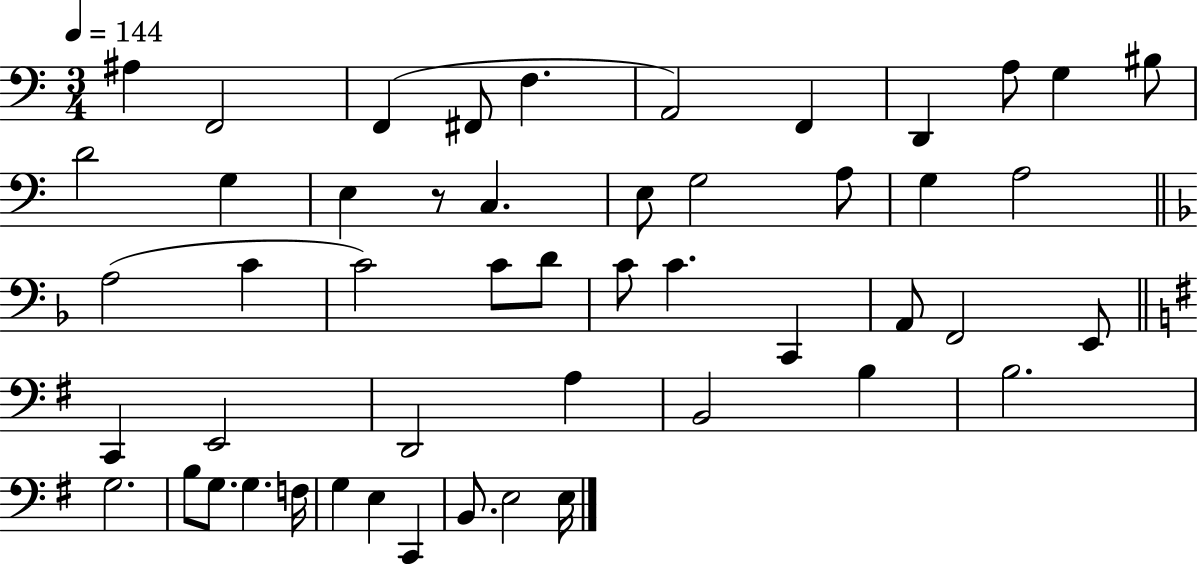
X:1
T:
M:3/4
L:1/8
Q:1/4=144
K:C clef=bass
^A,2 F,,4 | (F,,2 ^F,, =F,3 | A,,4) F,,2 | D,,2 A, G,2 ^B, |
D4 G,2 | E,2 z C,3 | E, G,4 A, | G,2 A,4 ||
K:F clef=bass
(A,4 C2 | C4) C D | C C3 C,,2 | A,, F,,4 E,, ||
K:G clef=bass
C,,2 E,,4 | D,,4 A,2 | B,,4 B,2 | B,6 |
G,6 | B, G,3/2 G,3 =F,/2 | G,2 E,2 C,,2 | B,,3/2 E,4 E,/2 |]